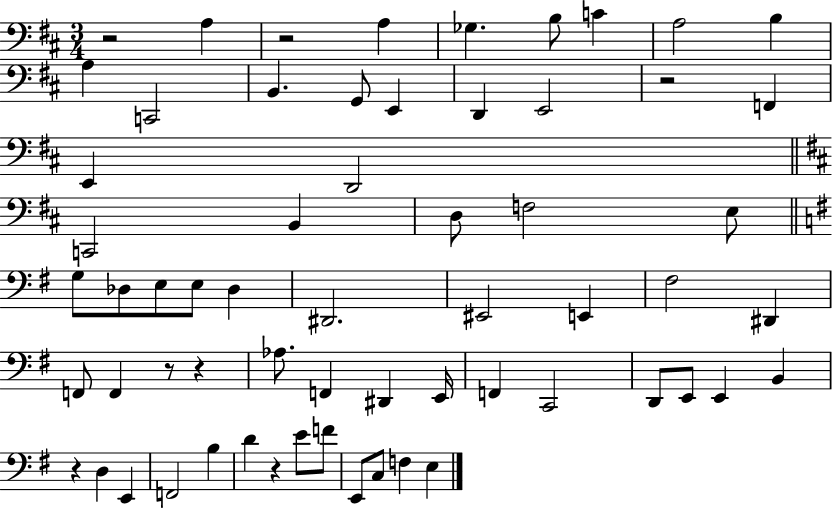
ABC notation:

X:1
T:
M:3/4
L:1/8
K:D clef=bass
z4 A,2 | z4 A,2 | _G,3 B, =C2 | A,4 B,2 |
A,2 =C,,4 | B,,3 G,, E,,2 | D,,2 E,,4 | z4 =F,,2 |
E,,2 D,,4 ||
K:D clef=bass
=C,,4 B,,2 | D, =F,4 E, ||
K:Em clef=bass
G, _D, E, E, _D,2 | ^D,,6 | ^E,,4 =E,,2 | F,4 ^D,,2 |
=F,, =F,,2 z z2 | _A,3/2 =F,,2 ^D,,2 E,,/2 | =F,,2 C,,4 | D,, E,, E,,2 B,,2 |
z2 D,2 E,,2 | =F,,4 B,2 | D2 z2 E =F | E,, C, =F,2 E,2 |]